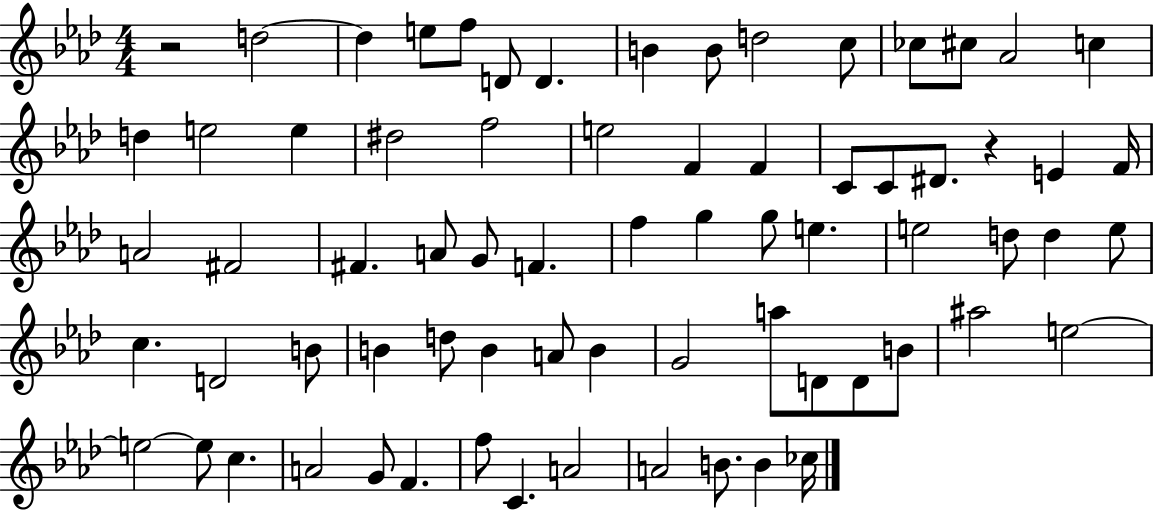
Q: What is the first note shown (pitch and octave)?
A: D5